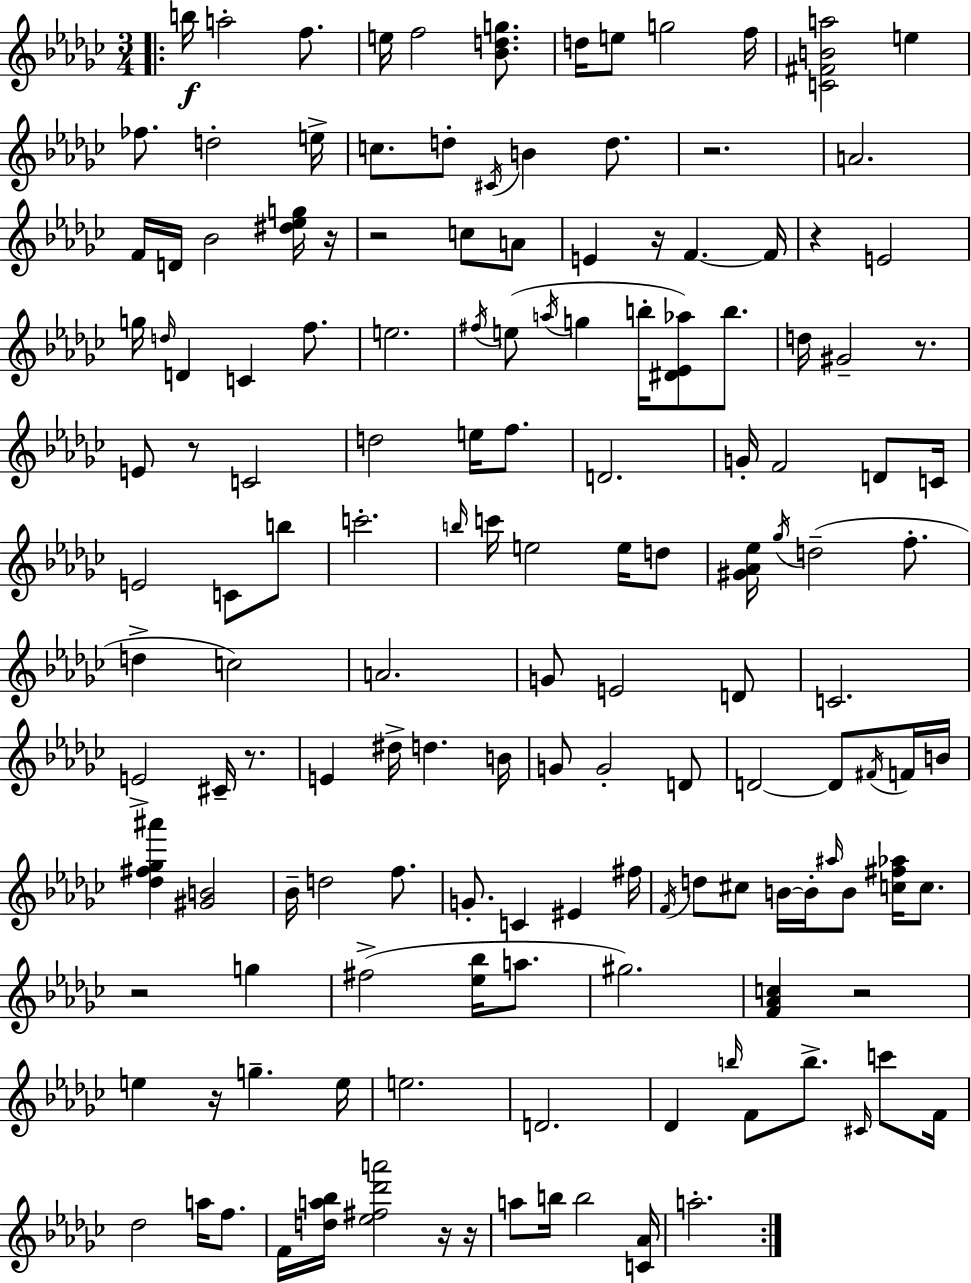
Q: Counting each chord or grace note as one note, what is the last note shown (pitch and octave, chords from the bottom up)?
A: A5